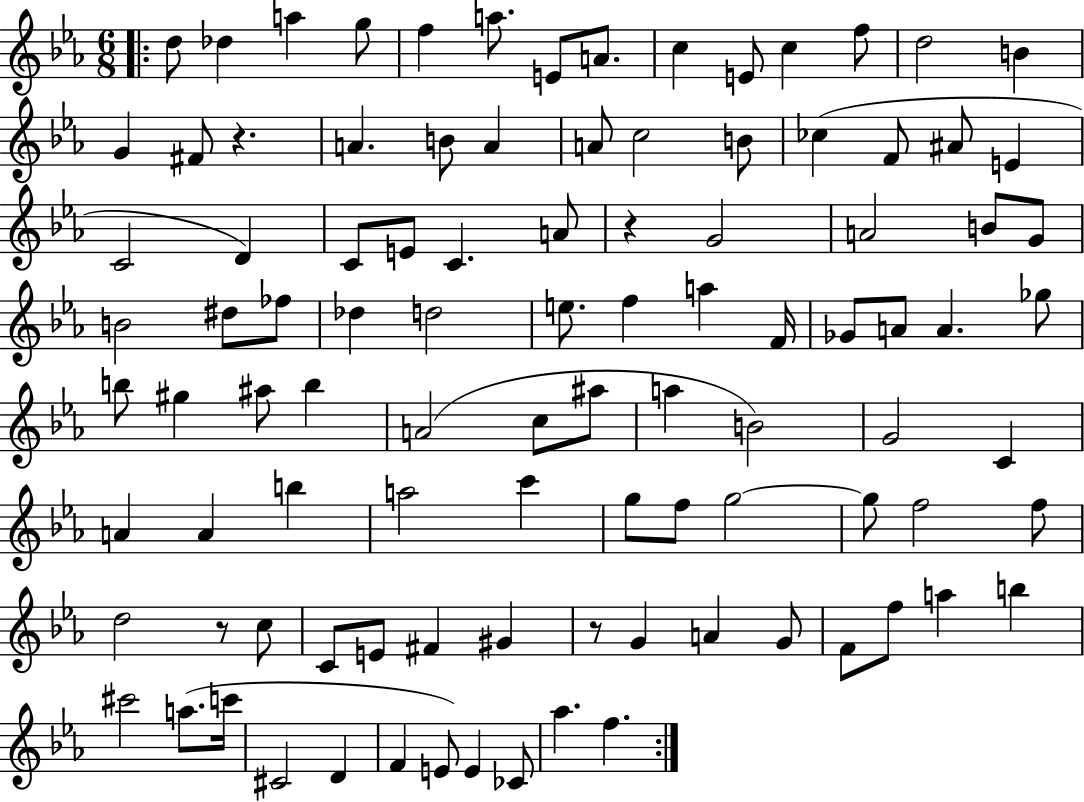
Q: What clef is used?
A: treble